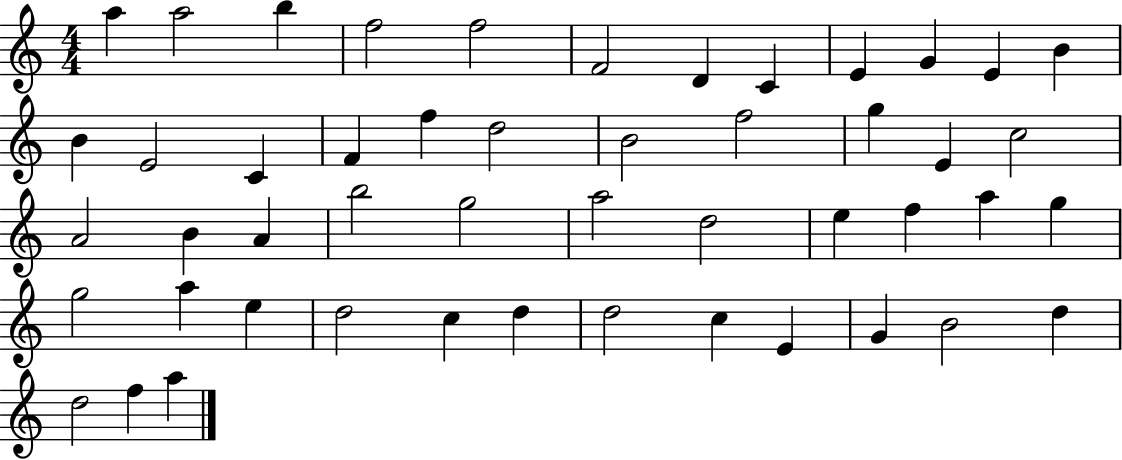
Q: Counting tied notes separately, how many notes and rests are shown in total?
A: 49